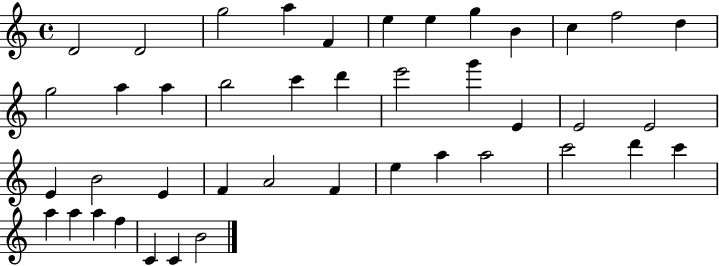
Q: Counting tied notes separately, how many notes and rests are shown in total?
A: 42